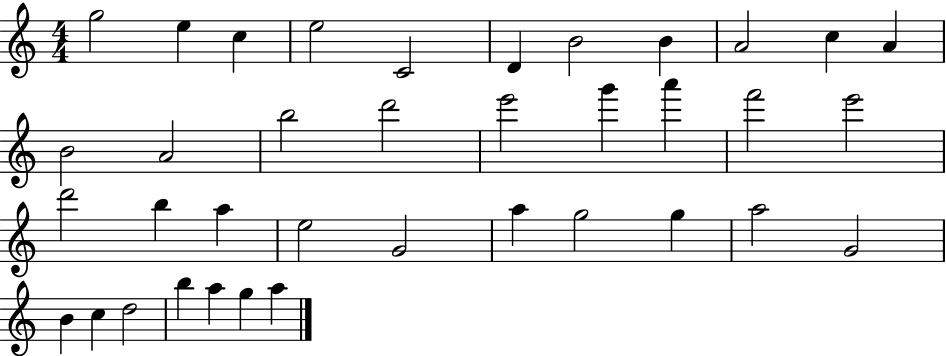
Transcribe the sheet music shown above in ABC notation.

X:1
T:
M:4/4
L:1/8
K:C
g4 e2 c2 | e4 C4 | D2 B4 B2 | A4 c2 A2 |
B4 A4 | b4 d'4 | e'4 g'2 a'2 | f'4 e'4 |
d'4 b2 a2 | e4 G4 | a2 g4 g2 | a4 G4 |
B2 c2 d4 | b2 a2 g2 a2 |]